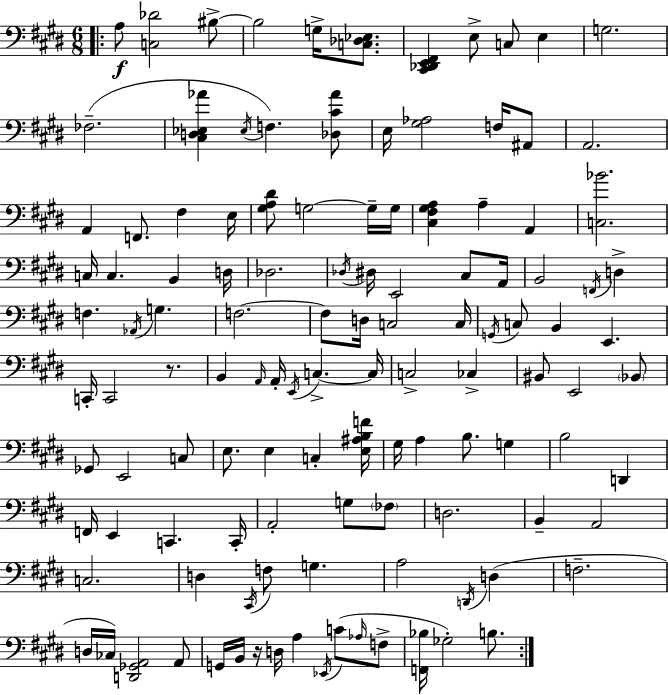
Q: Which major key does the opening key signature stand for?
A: E major